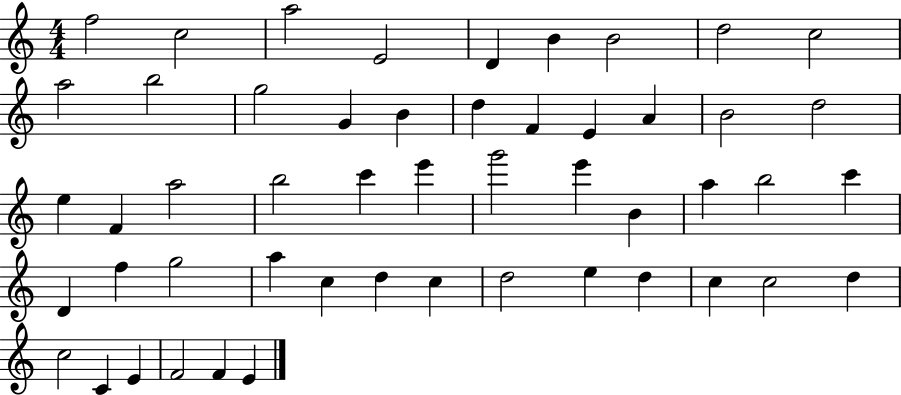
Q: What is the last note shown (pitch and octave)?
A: E4